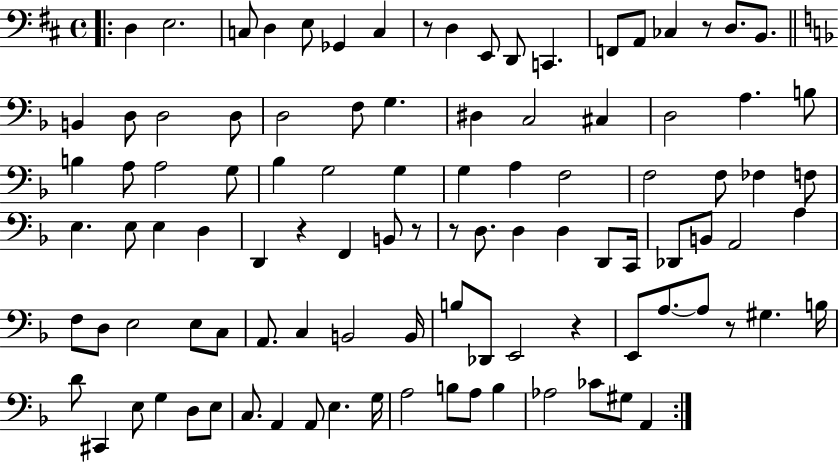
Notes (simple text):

D3/q E3/h. C3/e D3/q E3/e Gb2/q C3/q R/e D3/q E2/e D2/e C2/q. F2/e A2/e Cb3/q R/e D3/e. B2/e. B2/q D3/e D3/h D3/e D3/h F3/e G3/q. D#3/q C3/h C#3/q D3/h A3/q. B3/e B3/q A3/e A3/h G3/e Bb3/q G3/h G3/q G3/q A3/q F3/h F3/h F3/e Fb3/q F3/e E3/q. E3/e E3/q D3/q D2/q R/q F2/q B2/e R/e R/e D3/e. D3/q D3/q D2/e C2/s Db2/e B2/e A2/h A3/q F3/e D3/e E3/h E3/e C3/e A2/e. C3/q B2/h B2/s B3/e Db2/e E2/h R/q E2/e A3/e. A3/e R/e G#3/q. B3/s D4/e C#2/q E3/e G3/q D3/e E3/e C3/e. A2/q A2/e E3/q. G3/s A3/h B3/e A3/e B3/q Ab3/h Cb4/e G#3/e A2/q